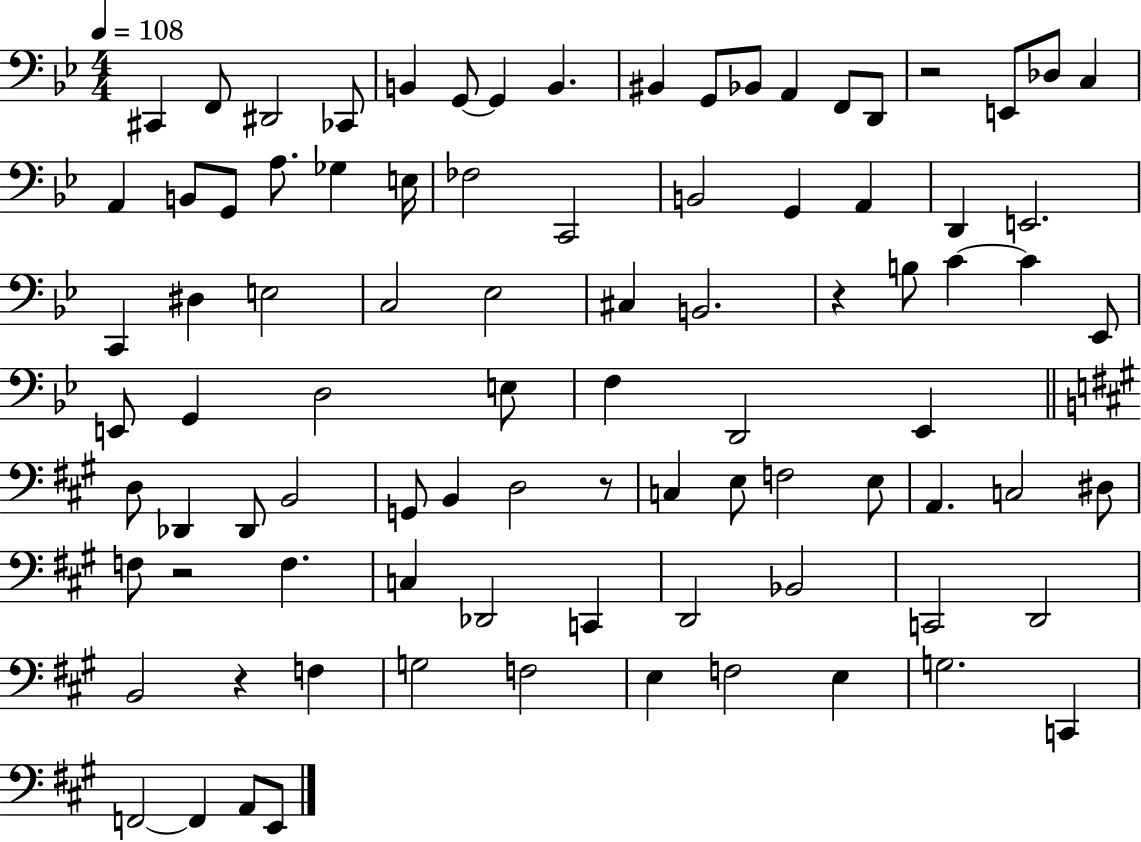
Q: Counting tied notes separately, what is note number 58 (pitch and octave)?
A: F3